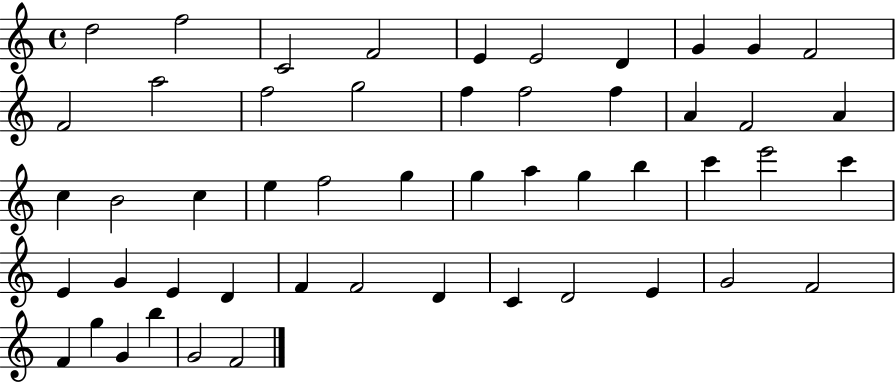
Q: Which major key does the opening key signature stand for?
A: C major